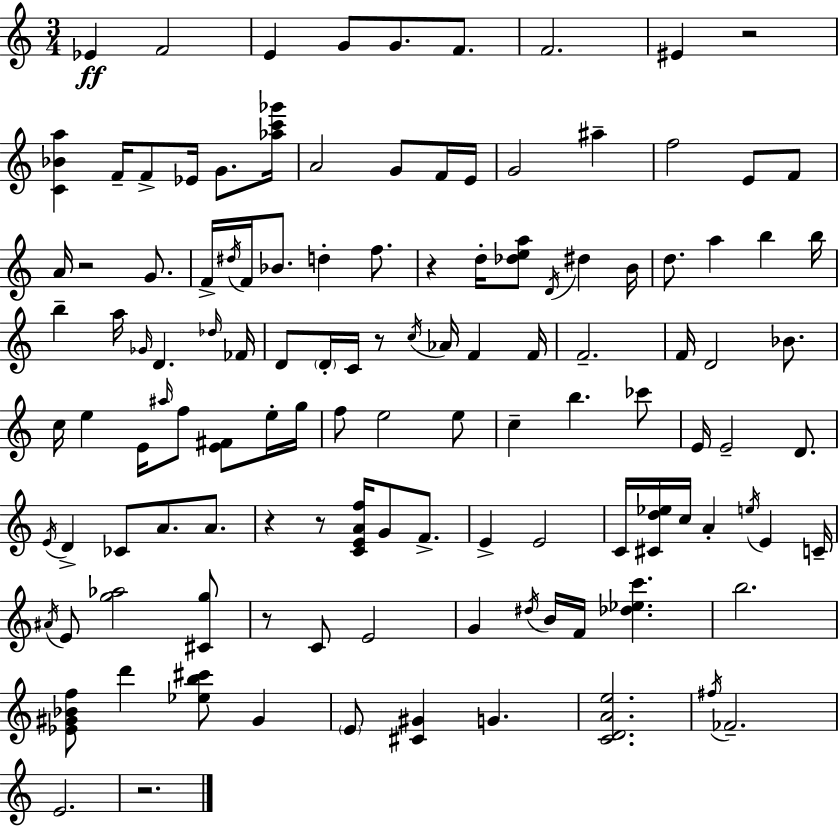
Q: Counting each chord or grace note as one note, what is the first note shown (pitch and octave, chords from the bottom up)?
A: Eb4